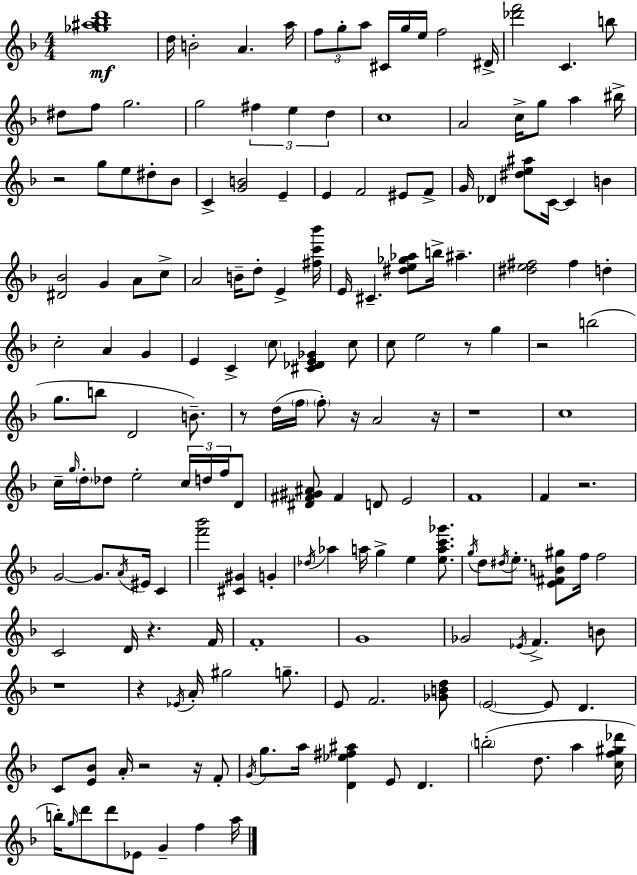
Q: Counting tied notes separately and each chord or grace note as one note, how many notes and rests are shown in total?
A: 174